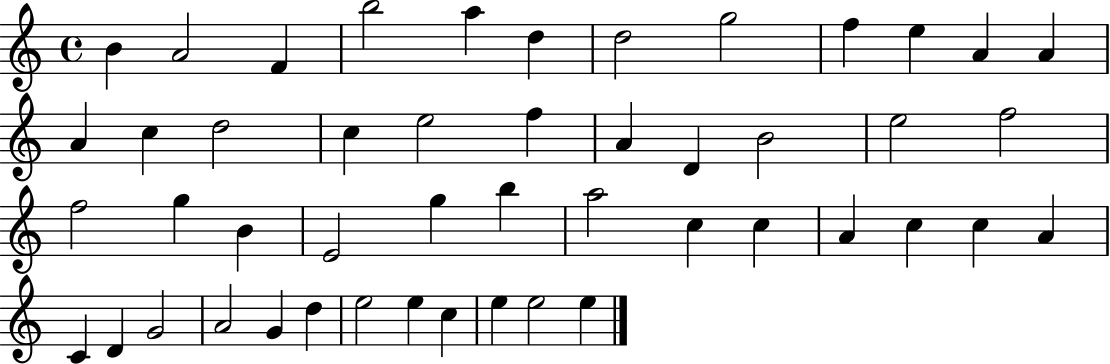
B4/q A4/h F4/q B5/h A5/q D5/q D5/h G5/h F5/q E5/q A4/q A4/q A4/q C5/q D5/h C5/q E5/h F5/q A4/q D4/q B4/h E5/h F5/h F5/h G5/q B4/q E4/h G5/q B5/q A5/h C5/q C5/q A4/q C5/q C5/q A4/q C4/q D4/q G4/h A4/h G4/q D5/q E5/h E5/q C5/q E5/q E5/h E5/q